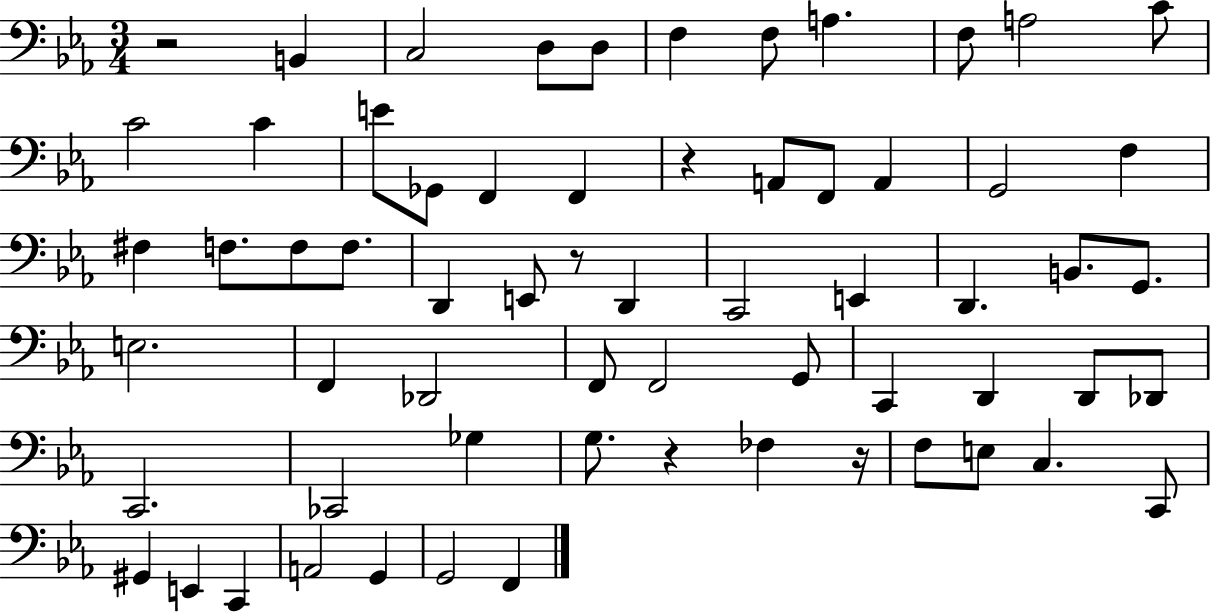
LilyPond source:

{
  \clef bass
  \numericTimeSignature
  \time 3/4
  \key ees \major
  r2 b,4 | c2 d8 d8 | f4 f8 a4. | f8 a2 c'8 | \break c'2 c'4 | e'8 ges,8 f,4 f,4 | r4 a,8 f,8 a,4 | g,2 f4 | \break fis4 f8. f8 f8. | d,4 e,8 r8 d,4 | c,2 e,4 | d,4. b,8. g,8. | \break e2. | f,4 des,2 | f,8 f,2 g,8 | c,4 d,4 d,8 des,8 | \break c,2. | ces,2 ges4 | g8. r4 fes4 r16 | f8 e8 c4. c,8 | \break gis,4 e,4 c,4 | a,2 g,4 | g,2 f,4 | \bar "|."
}